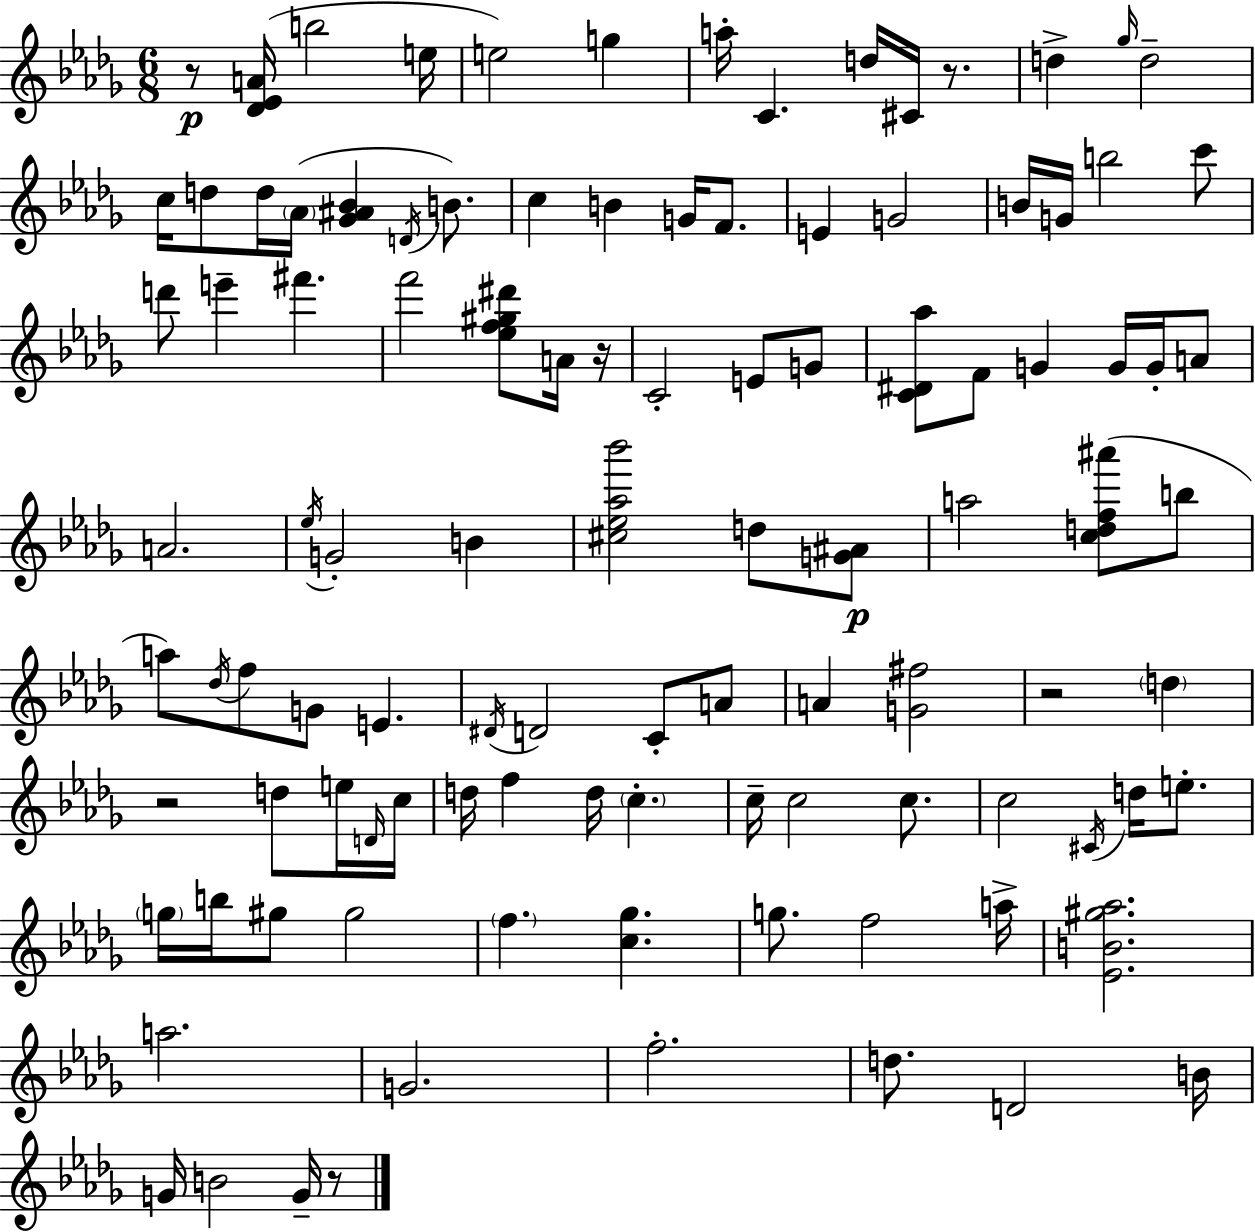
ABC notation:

X:1
T:
M:6/8
L:1/8
K:Bbm
!p!z ([DE=A]/2 =b4 =e/2 | =e4) =g2 | .=a/2 C3 =d/2 ^C/2 z3/2 | !accent!=d2 {g/2} !tenuto!=d4 |
c/2 =d =d/2 (A/2 [G^AB]2 {/=D/2} =B3/2) | c2 =B2 =G/2 F3/2 | =E2 =G4 | =B/2 =G/2 =b4 c' |
=d' !tenuto!=e'2 ^f'3 | f'4 [ef^g^d'] =A/2 z/2 | .C4 =E =G | [C^Da] F =G2 =G/2 .=G/2 =A |
=A6 | {/e/2} .=G4 =B2 | [^ceab']4 =d !p![=G^A] | =a4 ([c=df^a'] =b |
=a) {/d/2} f =G =E3 | {/^D/2} =D4 .C =A | =A2 [=G^f]4 | z4 =d2 |
z4 =d =e/2 {=D/2} c/2 | =d/2 f2 =d/2 .c3 | !tenuto!c/2 c4 c3/2 | c4 {/^C/2} =d/2 .=e3/2 |
=g/2 =b/2 ^g ^g4 | f3 [cg]3 | =g3/2 f4 !accent!=a/2 | [E=B^ga]6 |
=a6 | =G6 | .f6 | =d3/2 =D4 =B/2 |
=G/2 =B4 !tenuto!=G/2 z |]